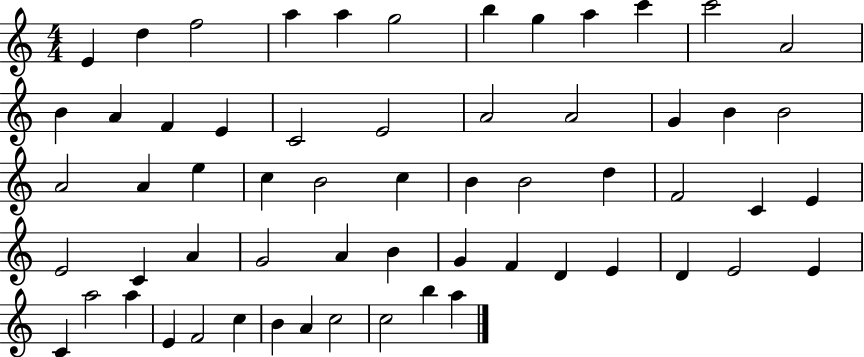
X:1
T:
M:4/4
L:1/8
K:C
E2 d2 f4 | a2 a2 g4 | b2 g2 a2 c'2 | c'4 A4 |
B2 A2 F2 E2 | C4 E4 | A4 A4 | G2 B2 B4 |
A4 A2 e2 | c2 B4 c2 | B2 B4 d2 | F4 C2 E2 |
E4 C2 A2 | G4 A2 B2 | G2 F2 D2 E2 | D2 E4 E2 |
C2 a4 a2 | E2 F4 c2 | B2 A2 c4 | c4 b2 a2 |]